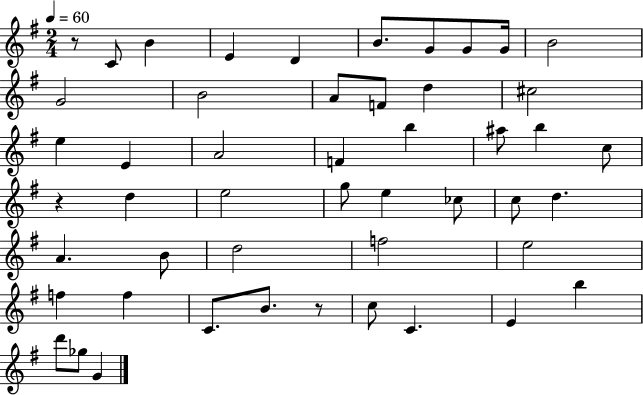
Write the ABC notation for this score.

X:1
T:
M:2/4
L:1/8
Q:1/4=60
K:G
z C B2 | E2 D2 | B3/2 G G G/2 | B4 |
G4 | B4 | A =F d2 | ^c4 |
e2 E2 | A4 | =F2 b2 | ^a b2 c |
z2 d2 | e4 | g e2 _c | c d3 |
A3 B | d4 | =f4 | e4 |
=f2 =f2 | C3/2 B3/2 z | c C3 | E2 b2 |
d' _g =G2 |]